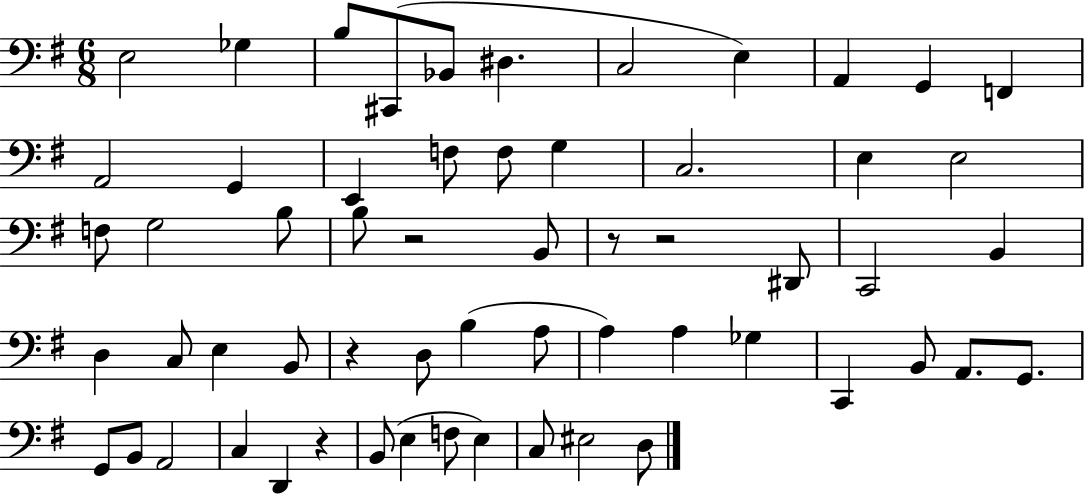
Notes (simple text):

E3/h Gb3/q B3/e C#2/e Bb2/e D#3/q. C3/h E3/q A2/q G2/q F2/q A2/h G2/q E2/q F3/e F3/e G3/q C3/h. E3/q E3/h F3/e G3/h B3/e B3/e R/h B2/e R/e R/h D#2/e C2/h B2/q D3/q C3/e E3/q B2/e R/q D3/e B3/q A3/e A3/q A3/q Gb3/q C2/q B2/e A2/e. G2/e. G2/e B2/e A2/h C3/q D2/q R/q B2/e E3/q F3/e E3/q C3/e E#3/h D3/e